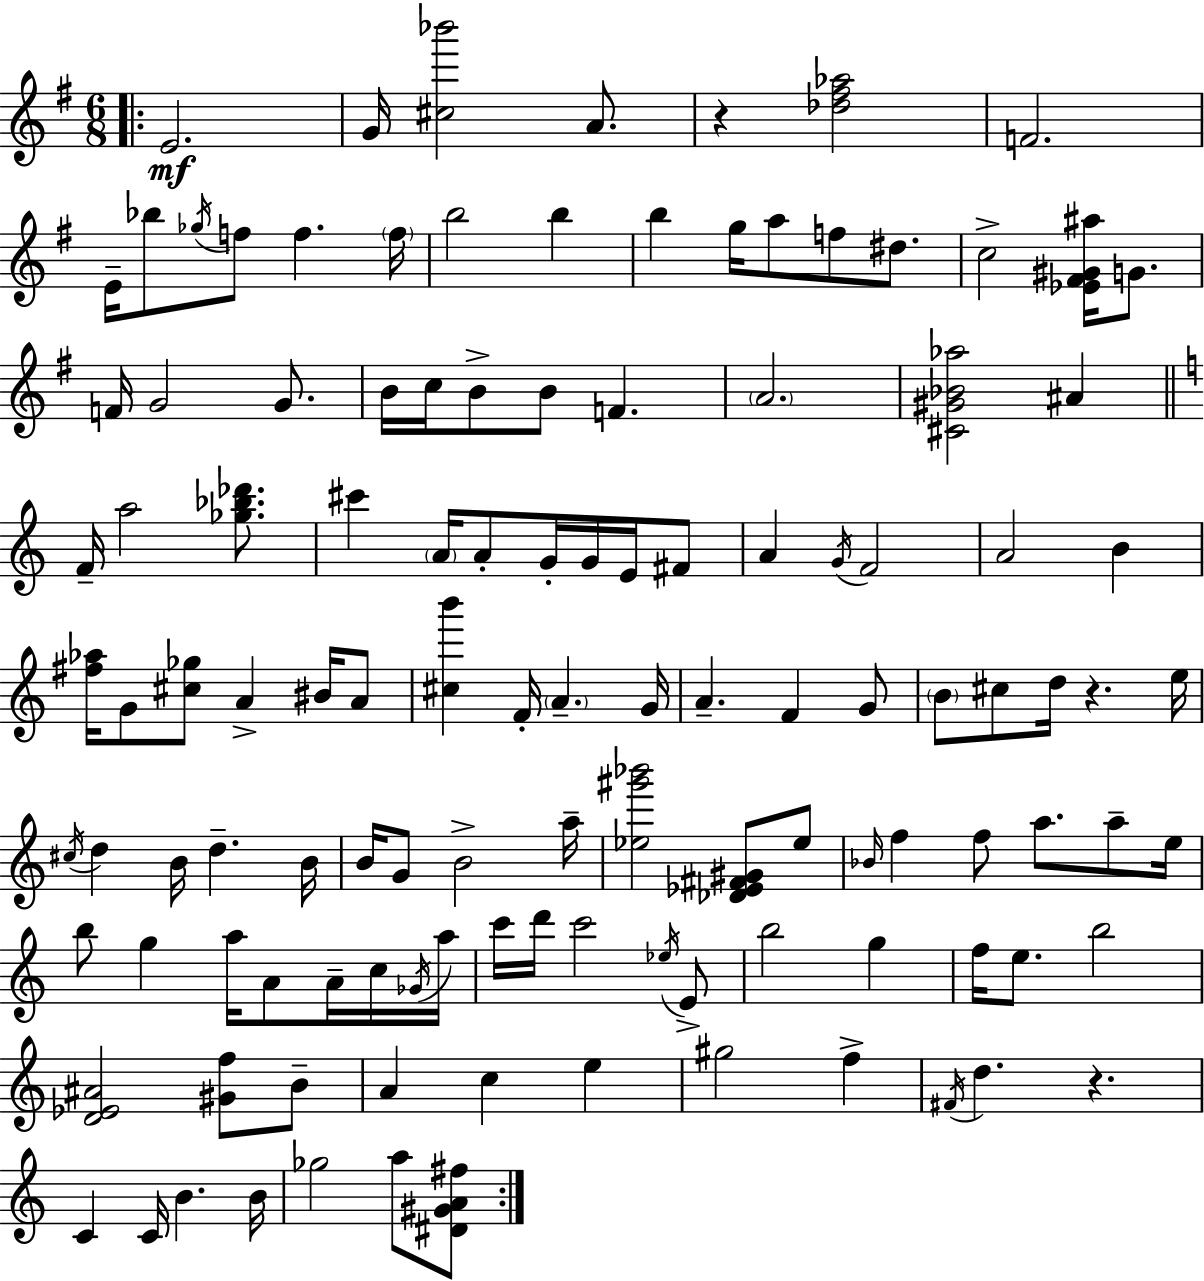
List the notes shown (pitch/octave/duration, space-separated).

E4/h. G4/s [C#5,Bb6]/h A4/e. R/q [Db5,F#5,Ab5]/h F4/h. E4/s Bb5/e {Gb5/s} F5/e F5/q. F5/s B5/h B5/q B5/q G5/s A5/e F5/e D#5/e. C5/h [Eb4,F#4,G#4,A#5]/s G4/e. F4/s G4/h G4/e. B4/s C5/s B4/e B4/e F4/q. A4/h. [C#4,G#4,Bb4,Ab5]/h A#4/q F4/s A5/h [Gb5,Bb5,Db6]/e. C#6/q A4/s A4/e G4/s G4/s E4/s F#4/e A4/q {G4/s} F4/h A4/h B4/q [F#5,Ab5]/s G4/e [C#5,Gb5]/e A4/q B#4/s A4/e [C#5,B6]/q F4/s A4/q. G4/s A4/q. F4/q G4/e B4/e C#5/e D5/s R/q. E5/s {C#5/s} D5/q B4/s D5/q. B4/s B4/s G4/e B4/h A5/s [Eb5,G#6,Bb6]/h [Db4,Eb4,F#4,G#4]/e Eb5/e {Bb4/s} F5/q F5/e A5/e. A5/e E5/s B5/e G5/q A5/s A4/e A4/s C5/s {Gb4/s} A5/s C6/s D6/s C6/h {Eb5/s} E4/e B5/h G5/q F5/s E5/e. B5/h [D4,Eb4,A#4]/h [G#4,F5]/e B4/e A4/q C5/q E5/q G#5/h F5/q {F#4/s} D5/q. R/q. C4/q C4/s B4/q. B4/s Gb5/h A5/e [D#4,G#4,A4,F#5]/e